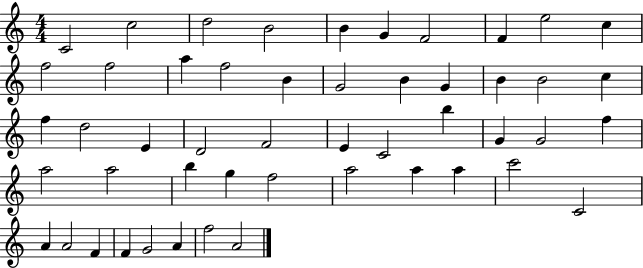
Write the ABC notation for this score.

X:1
T:
M:4/4
L:1/8
K:C
C4 c4 | d4 B4 | B2 G2 F4 | F2 e4 c2 |
f4 f4 | a2 f4 B2 | G4 B2 G2 | B2 B4 c2 |
f2 d4 E2 | D4 F4 | E2 C4 b2 | G2 G4 f2 |
a4 a4 | b2 g2 f4 | a4 a2 a2 | c'4 C4 |
A2 A4 F2 | F2 G4 A2 | f4 A4 |]